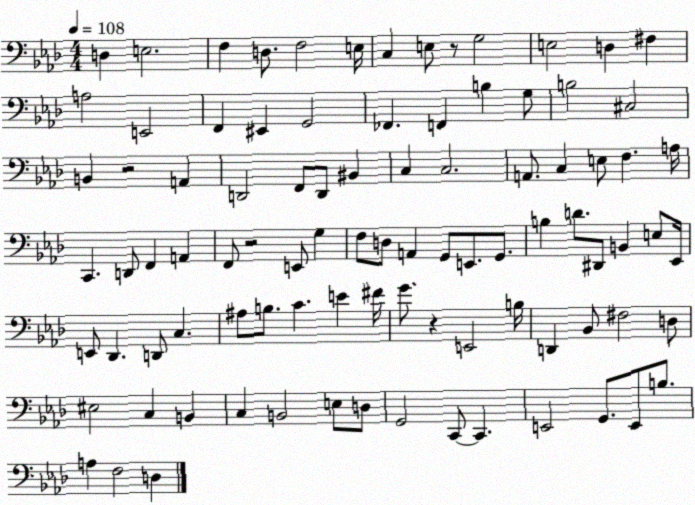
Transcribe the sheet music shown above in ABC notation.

X:1
T:
M:4/4
L:1/8
Q:1/4=108
K:Ab clef=bass
=D,2 =E,6 | F,2 =D,3/2 F,4 =E,/2 | C,2 =E, z G,4 | =E,4 =D,2 ^F,2 |
=A,4 =E,,4 | F,,2 ^E,,2 G,,4 | _F,,3 =F,,2 =B,2 G, | =B,4 ^C,4 |
=B,,2 z4 =A,,2 | =D,,4 F,, =D,, ^B,,2 | C,2 C,6 | =A,,3/2 C,2 =E, F,3 =A,/2 |
C,,3 =D,, F,,2 =A,,2 | F,, z4 =E,, G,2 | F, =D, =A,,2 G,, =E,,3/2 G,,3/2 | =B,2 =D3/2 ^D,, =B,,2 =E, _E,,/2 |
=E,, D,,3 =D,, C,3 | ^A, =B,3/2 C3 =E2 ^F/2 | G3/2 z2 =E,,4 =B,/2 | =D,,2 B,, ^F,4 =D, |
^E,4 C,2 =B,,2 | C,2 =B,,4 =E, =D, | G,,4 C,,- C,,3 | =E,,4 G,,3/2 =E,, =B,3/2 |
=A,2 F,4 =D,2 |]